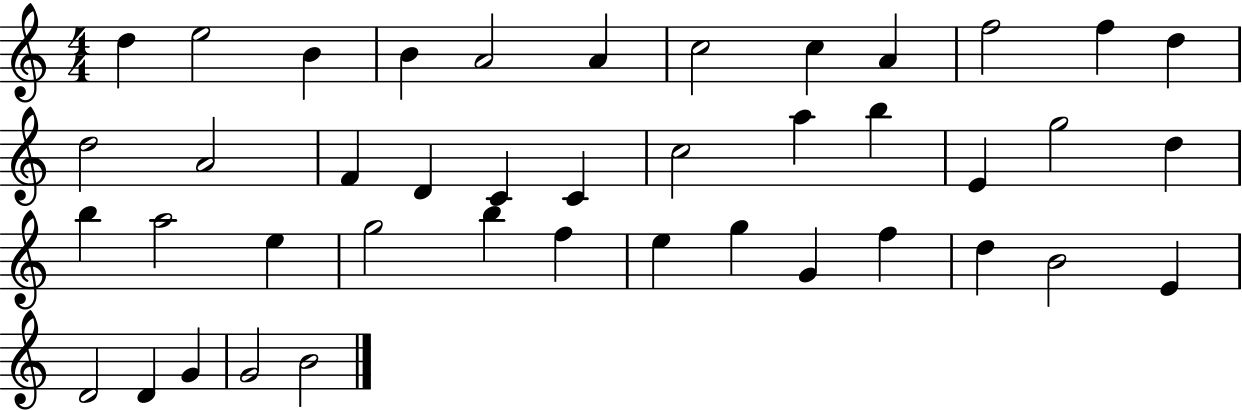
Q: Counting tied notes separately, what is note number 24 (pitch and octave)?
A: D5